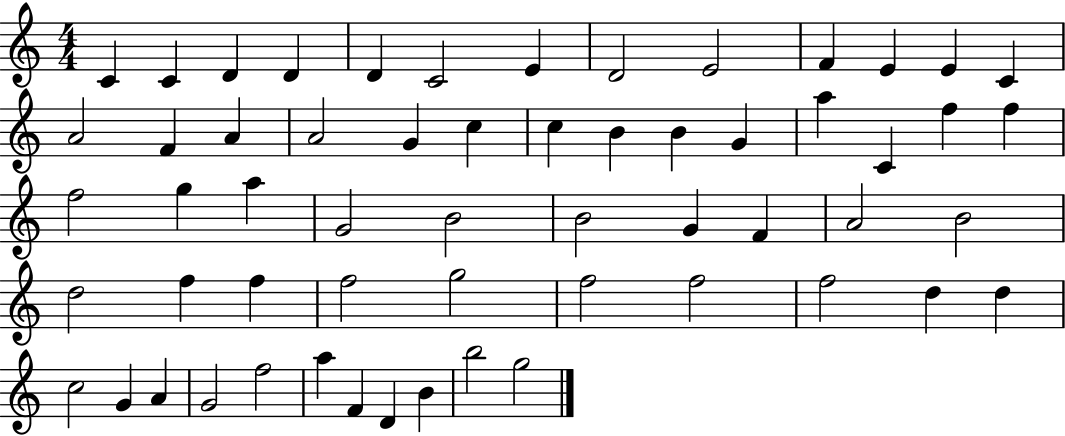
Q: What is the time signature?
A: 4/4